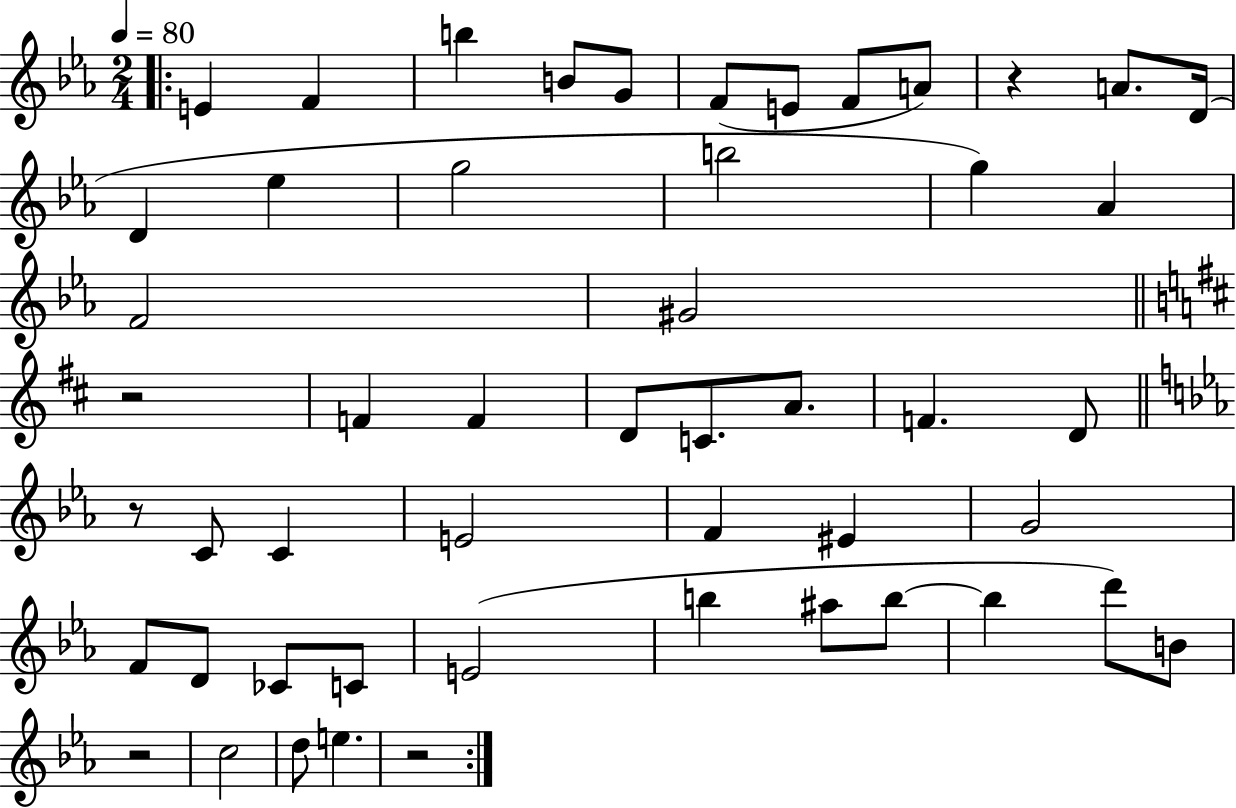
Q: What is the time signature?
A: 2/4